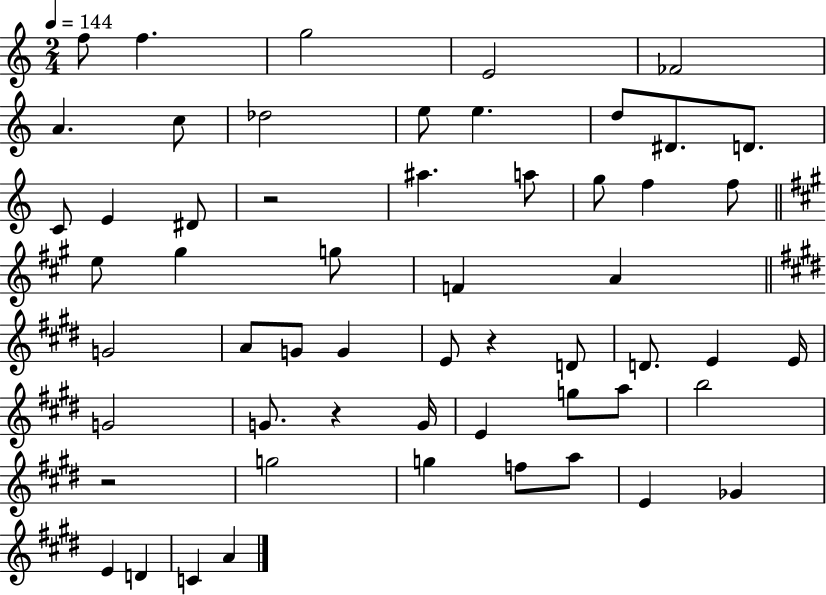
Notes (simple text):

F5/e F5/q. G5/h E4/h Fb4/h A4/q. C5/e Db5/h E5/e E5/q. D5/e D#4/e. D4/e. C4/e E4/q D#4/e R/h A#5/q. A5/e G5/e F5/q F5/e E5/e G#5/q G5/e F4/q A4/q G4/h A4/e G4/e G4/q E4/e R/q D4/e D4/e. E4/q E4/s G4/h G4/e. R/q G4/s E4/q G5/e A5/e B5/h R/h G5/h G5/q F5/e A5/e E4/q Gb4/q E4/q D4/q C4/q A4/q